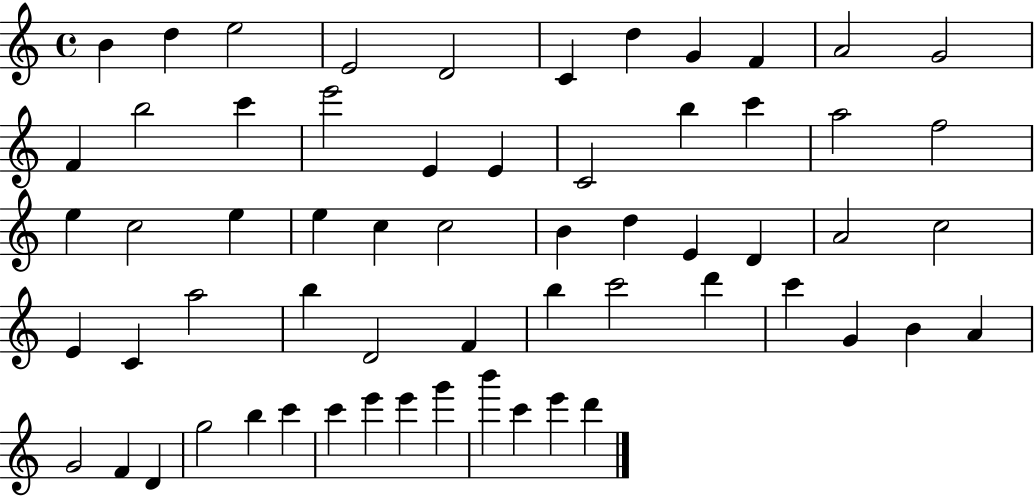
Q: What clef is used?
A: treble